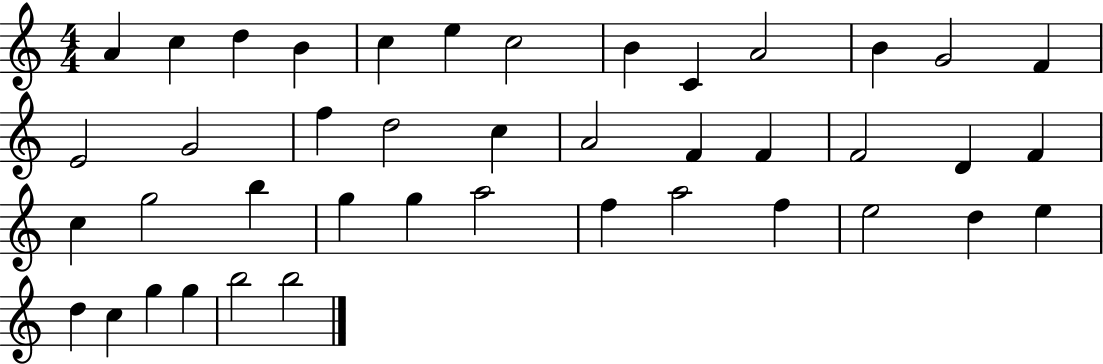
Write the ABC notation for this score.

X:1
T:
M:4/4
L:1/8
K:C
A2 c2 d2 B2 | c2 e2 c4 | B2 C2 A4 | B2 G4 F2 |
E4 G4 | f2 d4 c2 | A4 F2 F2 | F4 D2 F2 |
c2 g4 b2 | g2 g2 a4 | f2 a4 f2 | e4 d2 e2 |
d2 c2 g2 g2 | b4 b4 |]